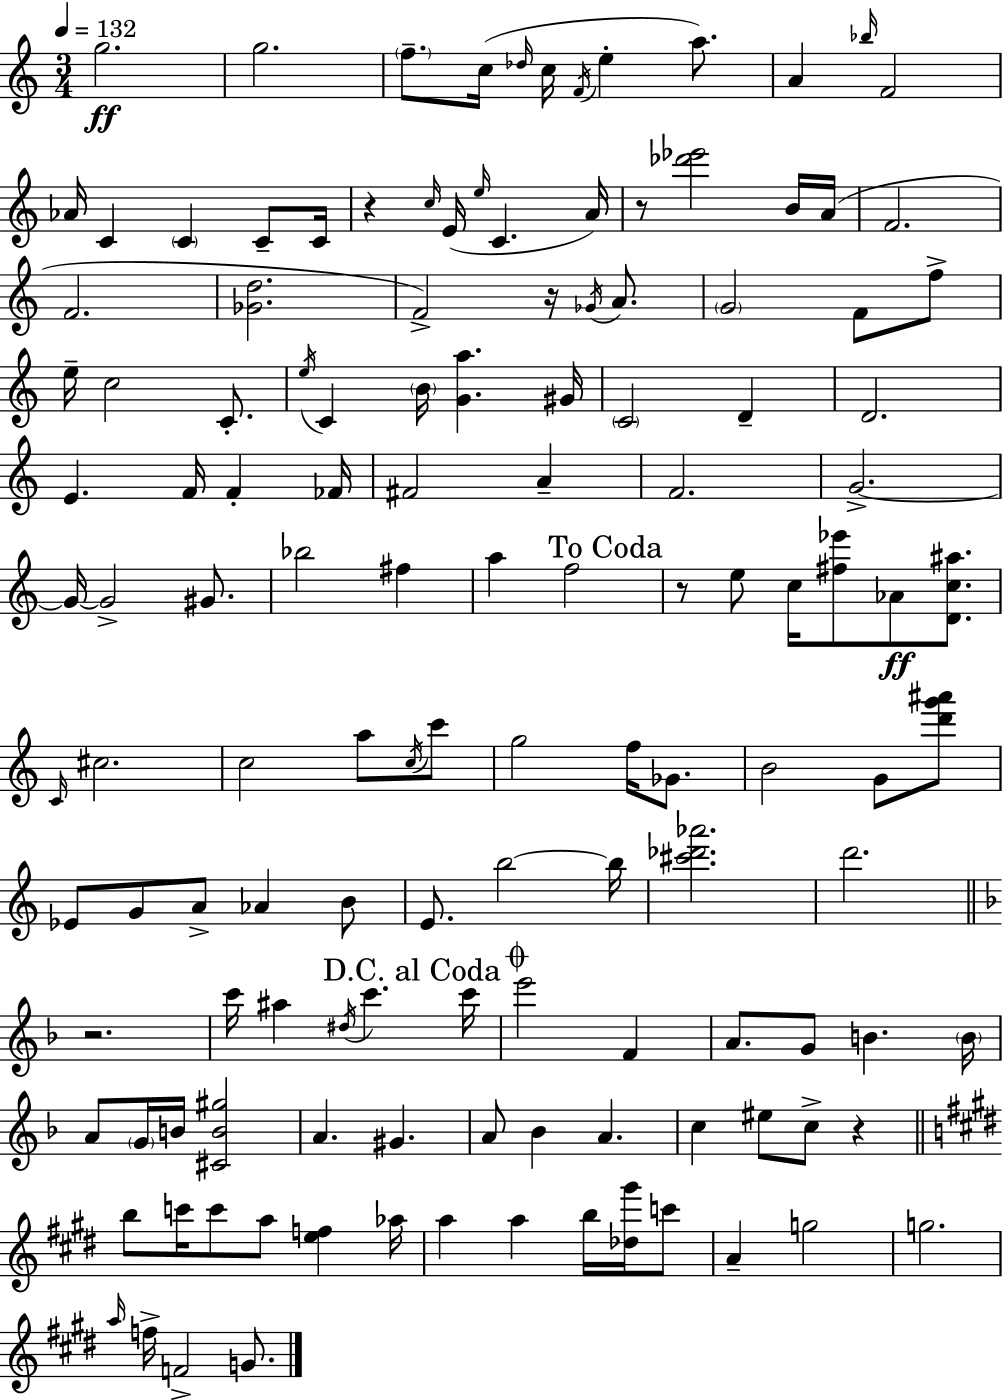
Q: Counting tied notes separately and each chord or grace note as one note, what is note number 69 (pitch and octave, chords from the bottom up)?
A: A5